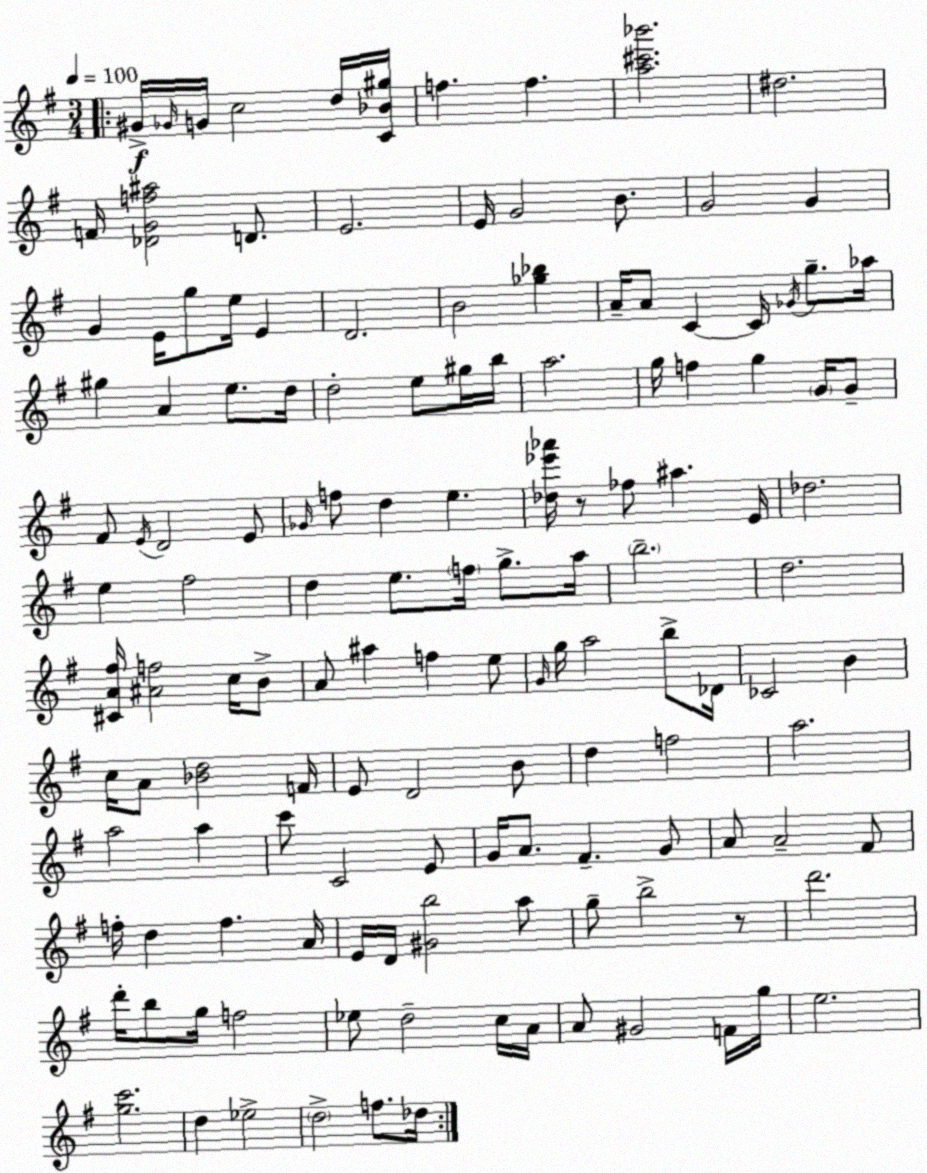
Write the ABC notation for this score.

X:1
T:
M:3/4
L:1/8
Q:1/4=100
K:Em
|: !f!!accent!^G/2 {_G/2} =G/2 c4 d/2 [C_B^g]/2 | =f3 =f3 | [a^c'_b']6 | ^d6 |
=F/2 [_DG=f^a]4 =D3/2 | E6 | E/2 G4 B3/2 | G4 G2 |
G2 E/2 g e/2 E2 | D6 | B4 [_g_b]2 | !tenuto!A/2 A C2- C/2 {/_G/2} !tenuto!=g3/2 _a/2 |
^g2 A2 e3/2 d/2 | .d4 e ^g/2 b/2 | a6 | g/2 =f2 g2 G/2 !tenuto!G |
F {/E/2} D4 E | {_G/2} =f d2 e3 | [_d_e'_a']/2 z _f ^a3 =E/2 | _d6 |
e2 f4 | d2 e3/2 =f/2 !accent!g3/2 a/2 | !tenuto!b6 | d6 |
[^CAf]/2 [^A=f]4 =c/2 !accent!B | A ^a2 =f2 e | {G/2} g/2 a4 !accent!b _D/2 | _C4 B2 |
c/2 A [_Bd]4 =F/2 | E D4 B | d2 =f4 | a6 |
a4 a2 | c' C4 E | G/2 A3/2 !tenuto!F3 G | A !tenuto!A4 F |
.=f/2 d2 =f3 A/2 | E/2 D/2 [^Gb]4 a | !tenuto!g !accent!b4 z | d'6 |
.d'/2 b g/2 =f4 | _e !tenuto!d4 c/2 A/2 | A ^G4 =F/2 =g/2 | e6 |
[gc']6 | d2 !accent!_e4 | !accent!d4 =f3/2 _d/2 :|